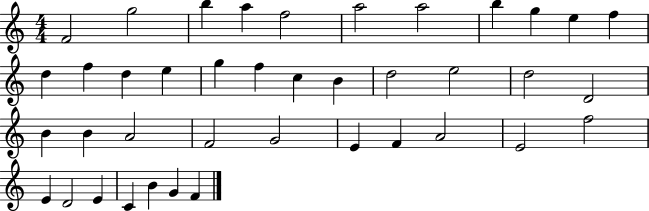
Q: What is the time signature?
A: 4/4